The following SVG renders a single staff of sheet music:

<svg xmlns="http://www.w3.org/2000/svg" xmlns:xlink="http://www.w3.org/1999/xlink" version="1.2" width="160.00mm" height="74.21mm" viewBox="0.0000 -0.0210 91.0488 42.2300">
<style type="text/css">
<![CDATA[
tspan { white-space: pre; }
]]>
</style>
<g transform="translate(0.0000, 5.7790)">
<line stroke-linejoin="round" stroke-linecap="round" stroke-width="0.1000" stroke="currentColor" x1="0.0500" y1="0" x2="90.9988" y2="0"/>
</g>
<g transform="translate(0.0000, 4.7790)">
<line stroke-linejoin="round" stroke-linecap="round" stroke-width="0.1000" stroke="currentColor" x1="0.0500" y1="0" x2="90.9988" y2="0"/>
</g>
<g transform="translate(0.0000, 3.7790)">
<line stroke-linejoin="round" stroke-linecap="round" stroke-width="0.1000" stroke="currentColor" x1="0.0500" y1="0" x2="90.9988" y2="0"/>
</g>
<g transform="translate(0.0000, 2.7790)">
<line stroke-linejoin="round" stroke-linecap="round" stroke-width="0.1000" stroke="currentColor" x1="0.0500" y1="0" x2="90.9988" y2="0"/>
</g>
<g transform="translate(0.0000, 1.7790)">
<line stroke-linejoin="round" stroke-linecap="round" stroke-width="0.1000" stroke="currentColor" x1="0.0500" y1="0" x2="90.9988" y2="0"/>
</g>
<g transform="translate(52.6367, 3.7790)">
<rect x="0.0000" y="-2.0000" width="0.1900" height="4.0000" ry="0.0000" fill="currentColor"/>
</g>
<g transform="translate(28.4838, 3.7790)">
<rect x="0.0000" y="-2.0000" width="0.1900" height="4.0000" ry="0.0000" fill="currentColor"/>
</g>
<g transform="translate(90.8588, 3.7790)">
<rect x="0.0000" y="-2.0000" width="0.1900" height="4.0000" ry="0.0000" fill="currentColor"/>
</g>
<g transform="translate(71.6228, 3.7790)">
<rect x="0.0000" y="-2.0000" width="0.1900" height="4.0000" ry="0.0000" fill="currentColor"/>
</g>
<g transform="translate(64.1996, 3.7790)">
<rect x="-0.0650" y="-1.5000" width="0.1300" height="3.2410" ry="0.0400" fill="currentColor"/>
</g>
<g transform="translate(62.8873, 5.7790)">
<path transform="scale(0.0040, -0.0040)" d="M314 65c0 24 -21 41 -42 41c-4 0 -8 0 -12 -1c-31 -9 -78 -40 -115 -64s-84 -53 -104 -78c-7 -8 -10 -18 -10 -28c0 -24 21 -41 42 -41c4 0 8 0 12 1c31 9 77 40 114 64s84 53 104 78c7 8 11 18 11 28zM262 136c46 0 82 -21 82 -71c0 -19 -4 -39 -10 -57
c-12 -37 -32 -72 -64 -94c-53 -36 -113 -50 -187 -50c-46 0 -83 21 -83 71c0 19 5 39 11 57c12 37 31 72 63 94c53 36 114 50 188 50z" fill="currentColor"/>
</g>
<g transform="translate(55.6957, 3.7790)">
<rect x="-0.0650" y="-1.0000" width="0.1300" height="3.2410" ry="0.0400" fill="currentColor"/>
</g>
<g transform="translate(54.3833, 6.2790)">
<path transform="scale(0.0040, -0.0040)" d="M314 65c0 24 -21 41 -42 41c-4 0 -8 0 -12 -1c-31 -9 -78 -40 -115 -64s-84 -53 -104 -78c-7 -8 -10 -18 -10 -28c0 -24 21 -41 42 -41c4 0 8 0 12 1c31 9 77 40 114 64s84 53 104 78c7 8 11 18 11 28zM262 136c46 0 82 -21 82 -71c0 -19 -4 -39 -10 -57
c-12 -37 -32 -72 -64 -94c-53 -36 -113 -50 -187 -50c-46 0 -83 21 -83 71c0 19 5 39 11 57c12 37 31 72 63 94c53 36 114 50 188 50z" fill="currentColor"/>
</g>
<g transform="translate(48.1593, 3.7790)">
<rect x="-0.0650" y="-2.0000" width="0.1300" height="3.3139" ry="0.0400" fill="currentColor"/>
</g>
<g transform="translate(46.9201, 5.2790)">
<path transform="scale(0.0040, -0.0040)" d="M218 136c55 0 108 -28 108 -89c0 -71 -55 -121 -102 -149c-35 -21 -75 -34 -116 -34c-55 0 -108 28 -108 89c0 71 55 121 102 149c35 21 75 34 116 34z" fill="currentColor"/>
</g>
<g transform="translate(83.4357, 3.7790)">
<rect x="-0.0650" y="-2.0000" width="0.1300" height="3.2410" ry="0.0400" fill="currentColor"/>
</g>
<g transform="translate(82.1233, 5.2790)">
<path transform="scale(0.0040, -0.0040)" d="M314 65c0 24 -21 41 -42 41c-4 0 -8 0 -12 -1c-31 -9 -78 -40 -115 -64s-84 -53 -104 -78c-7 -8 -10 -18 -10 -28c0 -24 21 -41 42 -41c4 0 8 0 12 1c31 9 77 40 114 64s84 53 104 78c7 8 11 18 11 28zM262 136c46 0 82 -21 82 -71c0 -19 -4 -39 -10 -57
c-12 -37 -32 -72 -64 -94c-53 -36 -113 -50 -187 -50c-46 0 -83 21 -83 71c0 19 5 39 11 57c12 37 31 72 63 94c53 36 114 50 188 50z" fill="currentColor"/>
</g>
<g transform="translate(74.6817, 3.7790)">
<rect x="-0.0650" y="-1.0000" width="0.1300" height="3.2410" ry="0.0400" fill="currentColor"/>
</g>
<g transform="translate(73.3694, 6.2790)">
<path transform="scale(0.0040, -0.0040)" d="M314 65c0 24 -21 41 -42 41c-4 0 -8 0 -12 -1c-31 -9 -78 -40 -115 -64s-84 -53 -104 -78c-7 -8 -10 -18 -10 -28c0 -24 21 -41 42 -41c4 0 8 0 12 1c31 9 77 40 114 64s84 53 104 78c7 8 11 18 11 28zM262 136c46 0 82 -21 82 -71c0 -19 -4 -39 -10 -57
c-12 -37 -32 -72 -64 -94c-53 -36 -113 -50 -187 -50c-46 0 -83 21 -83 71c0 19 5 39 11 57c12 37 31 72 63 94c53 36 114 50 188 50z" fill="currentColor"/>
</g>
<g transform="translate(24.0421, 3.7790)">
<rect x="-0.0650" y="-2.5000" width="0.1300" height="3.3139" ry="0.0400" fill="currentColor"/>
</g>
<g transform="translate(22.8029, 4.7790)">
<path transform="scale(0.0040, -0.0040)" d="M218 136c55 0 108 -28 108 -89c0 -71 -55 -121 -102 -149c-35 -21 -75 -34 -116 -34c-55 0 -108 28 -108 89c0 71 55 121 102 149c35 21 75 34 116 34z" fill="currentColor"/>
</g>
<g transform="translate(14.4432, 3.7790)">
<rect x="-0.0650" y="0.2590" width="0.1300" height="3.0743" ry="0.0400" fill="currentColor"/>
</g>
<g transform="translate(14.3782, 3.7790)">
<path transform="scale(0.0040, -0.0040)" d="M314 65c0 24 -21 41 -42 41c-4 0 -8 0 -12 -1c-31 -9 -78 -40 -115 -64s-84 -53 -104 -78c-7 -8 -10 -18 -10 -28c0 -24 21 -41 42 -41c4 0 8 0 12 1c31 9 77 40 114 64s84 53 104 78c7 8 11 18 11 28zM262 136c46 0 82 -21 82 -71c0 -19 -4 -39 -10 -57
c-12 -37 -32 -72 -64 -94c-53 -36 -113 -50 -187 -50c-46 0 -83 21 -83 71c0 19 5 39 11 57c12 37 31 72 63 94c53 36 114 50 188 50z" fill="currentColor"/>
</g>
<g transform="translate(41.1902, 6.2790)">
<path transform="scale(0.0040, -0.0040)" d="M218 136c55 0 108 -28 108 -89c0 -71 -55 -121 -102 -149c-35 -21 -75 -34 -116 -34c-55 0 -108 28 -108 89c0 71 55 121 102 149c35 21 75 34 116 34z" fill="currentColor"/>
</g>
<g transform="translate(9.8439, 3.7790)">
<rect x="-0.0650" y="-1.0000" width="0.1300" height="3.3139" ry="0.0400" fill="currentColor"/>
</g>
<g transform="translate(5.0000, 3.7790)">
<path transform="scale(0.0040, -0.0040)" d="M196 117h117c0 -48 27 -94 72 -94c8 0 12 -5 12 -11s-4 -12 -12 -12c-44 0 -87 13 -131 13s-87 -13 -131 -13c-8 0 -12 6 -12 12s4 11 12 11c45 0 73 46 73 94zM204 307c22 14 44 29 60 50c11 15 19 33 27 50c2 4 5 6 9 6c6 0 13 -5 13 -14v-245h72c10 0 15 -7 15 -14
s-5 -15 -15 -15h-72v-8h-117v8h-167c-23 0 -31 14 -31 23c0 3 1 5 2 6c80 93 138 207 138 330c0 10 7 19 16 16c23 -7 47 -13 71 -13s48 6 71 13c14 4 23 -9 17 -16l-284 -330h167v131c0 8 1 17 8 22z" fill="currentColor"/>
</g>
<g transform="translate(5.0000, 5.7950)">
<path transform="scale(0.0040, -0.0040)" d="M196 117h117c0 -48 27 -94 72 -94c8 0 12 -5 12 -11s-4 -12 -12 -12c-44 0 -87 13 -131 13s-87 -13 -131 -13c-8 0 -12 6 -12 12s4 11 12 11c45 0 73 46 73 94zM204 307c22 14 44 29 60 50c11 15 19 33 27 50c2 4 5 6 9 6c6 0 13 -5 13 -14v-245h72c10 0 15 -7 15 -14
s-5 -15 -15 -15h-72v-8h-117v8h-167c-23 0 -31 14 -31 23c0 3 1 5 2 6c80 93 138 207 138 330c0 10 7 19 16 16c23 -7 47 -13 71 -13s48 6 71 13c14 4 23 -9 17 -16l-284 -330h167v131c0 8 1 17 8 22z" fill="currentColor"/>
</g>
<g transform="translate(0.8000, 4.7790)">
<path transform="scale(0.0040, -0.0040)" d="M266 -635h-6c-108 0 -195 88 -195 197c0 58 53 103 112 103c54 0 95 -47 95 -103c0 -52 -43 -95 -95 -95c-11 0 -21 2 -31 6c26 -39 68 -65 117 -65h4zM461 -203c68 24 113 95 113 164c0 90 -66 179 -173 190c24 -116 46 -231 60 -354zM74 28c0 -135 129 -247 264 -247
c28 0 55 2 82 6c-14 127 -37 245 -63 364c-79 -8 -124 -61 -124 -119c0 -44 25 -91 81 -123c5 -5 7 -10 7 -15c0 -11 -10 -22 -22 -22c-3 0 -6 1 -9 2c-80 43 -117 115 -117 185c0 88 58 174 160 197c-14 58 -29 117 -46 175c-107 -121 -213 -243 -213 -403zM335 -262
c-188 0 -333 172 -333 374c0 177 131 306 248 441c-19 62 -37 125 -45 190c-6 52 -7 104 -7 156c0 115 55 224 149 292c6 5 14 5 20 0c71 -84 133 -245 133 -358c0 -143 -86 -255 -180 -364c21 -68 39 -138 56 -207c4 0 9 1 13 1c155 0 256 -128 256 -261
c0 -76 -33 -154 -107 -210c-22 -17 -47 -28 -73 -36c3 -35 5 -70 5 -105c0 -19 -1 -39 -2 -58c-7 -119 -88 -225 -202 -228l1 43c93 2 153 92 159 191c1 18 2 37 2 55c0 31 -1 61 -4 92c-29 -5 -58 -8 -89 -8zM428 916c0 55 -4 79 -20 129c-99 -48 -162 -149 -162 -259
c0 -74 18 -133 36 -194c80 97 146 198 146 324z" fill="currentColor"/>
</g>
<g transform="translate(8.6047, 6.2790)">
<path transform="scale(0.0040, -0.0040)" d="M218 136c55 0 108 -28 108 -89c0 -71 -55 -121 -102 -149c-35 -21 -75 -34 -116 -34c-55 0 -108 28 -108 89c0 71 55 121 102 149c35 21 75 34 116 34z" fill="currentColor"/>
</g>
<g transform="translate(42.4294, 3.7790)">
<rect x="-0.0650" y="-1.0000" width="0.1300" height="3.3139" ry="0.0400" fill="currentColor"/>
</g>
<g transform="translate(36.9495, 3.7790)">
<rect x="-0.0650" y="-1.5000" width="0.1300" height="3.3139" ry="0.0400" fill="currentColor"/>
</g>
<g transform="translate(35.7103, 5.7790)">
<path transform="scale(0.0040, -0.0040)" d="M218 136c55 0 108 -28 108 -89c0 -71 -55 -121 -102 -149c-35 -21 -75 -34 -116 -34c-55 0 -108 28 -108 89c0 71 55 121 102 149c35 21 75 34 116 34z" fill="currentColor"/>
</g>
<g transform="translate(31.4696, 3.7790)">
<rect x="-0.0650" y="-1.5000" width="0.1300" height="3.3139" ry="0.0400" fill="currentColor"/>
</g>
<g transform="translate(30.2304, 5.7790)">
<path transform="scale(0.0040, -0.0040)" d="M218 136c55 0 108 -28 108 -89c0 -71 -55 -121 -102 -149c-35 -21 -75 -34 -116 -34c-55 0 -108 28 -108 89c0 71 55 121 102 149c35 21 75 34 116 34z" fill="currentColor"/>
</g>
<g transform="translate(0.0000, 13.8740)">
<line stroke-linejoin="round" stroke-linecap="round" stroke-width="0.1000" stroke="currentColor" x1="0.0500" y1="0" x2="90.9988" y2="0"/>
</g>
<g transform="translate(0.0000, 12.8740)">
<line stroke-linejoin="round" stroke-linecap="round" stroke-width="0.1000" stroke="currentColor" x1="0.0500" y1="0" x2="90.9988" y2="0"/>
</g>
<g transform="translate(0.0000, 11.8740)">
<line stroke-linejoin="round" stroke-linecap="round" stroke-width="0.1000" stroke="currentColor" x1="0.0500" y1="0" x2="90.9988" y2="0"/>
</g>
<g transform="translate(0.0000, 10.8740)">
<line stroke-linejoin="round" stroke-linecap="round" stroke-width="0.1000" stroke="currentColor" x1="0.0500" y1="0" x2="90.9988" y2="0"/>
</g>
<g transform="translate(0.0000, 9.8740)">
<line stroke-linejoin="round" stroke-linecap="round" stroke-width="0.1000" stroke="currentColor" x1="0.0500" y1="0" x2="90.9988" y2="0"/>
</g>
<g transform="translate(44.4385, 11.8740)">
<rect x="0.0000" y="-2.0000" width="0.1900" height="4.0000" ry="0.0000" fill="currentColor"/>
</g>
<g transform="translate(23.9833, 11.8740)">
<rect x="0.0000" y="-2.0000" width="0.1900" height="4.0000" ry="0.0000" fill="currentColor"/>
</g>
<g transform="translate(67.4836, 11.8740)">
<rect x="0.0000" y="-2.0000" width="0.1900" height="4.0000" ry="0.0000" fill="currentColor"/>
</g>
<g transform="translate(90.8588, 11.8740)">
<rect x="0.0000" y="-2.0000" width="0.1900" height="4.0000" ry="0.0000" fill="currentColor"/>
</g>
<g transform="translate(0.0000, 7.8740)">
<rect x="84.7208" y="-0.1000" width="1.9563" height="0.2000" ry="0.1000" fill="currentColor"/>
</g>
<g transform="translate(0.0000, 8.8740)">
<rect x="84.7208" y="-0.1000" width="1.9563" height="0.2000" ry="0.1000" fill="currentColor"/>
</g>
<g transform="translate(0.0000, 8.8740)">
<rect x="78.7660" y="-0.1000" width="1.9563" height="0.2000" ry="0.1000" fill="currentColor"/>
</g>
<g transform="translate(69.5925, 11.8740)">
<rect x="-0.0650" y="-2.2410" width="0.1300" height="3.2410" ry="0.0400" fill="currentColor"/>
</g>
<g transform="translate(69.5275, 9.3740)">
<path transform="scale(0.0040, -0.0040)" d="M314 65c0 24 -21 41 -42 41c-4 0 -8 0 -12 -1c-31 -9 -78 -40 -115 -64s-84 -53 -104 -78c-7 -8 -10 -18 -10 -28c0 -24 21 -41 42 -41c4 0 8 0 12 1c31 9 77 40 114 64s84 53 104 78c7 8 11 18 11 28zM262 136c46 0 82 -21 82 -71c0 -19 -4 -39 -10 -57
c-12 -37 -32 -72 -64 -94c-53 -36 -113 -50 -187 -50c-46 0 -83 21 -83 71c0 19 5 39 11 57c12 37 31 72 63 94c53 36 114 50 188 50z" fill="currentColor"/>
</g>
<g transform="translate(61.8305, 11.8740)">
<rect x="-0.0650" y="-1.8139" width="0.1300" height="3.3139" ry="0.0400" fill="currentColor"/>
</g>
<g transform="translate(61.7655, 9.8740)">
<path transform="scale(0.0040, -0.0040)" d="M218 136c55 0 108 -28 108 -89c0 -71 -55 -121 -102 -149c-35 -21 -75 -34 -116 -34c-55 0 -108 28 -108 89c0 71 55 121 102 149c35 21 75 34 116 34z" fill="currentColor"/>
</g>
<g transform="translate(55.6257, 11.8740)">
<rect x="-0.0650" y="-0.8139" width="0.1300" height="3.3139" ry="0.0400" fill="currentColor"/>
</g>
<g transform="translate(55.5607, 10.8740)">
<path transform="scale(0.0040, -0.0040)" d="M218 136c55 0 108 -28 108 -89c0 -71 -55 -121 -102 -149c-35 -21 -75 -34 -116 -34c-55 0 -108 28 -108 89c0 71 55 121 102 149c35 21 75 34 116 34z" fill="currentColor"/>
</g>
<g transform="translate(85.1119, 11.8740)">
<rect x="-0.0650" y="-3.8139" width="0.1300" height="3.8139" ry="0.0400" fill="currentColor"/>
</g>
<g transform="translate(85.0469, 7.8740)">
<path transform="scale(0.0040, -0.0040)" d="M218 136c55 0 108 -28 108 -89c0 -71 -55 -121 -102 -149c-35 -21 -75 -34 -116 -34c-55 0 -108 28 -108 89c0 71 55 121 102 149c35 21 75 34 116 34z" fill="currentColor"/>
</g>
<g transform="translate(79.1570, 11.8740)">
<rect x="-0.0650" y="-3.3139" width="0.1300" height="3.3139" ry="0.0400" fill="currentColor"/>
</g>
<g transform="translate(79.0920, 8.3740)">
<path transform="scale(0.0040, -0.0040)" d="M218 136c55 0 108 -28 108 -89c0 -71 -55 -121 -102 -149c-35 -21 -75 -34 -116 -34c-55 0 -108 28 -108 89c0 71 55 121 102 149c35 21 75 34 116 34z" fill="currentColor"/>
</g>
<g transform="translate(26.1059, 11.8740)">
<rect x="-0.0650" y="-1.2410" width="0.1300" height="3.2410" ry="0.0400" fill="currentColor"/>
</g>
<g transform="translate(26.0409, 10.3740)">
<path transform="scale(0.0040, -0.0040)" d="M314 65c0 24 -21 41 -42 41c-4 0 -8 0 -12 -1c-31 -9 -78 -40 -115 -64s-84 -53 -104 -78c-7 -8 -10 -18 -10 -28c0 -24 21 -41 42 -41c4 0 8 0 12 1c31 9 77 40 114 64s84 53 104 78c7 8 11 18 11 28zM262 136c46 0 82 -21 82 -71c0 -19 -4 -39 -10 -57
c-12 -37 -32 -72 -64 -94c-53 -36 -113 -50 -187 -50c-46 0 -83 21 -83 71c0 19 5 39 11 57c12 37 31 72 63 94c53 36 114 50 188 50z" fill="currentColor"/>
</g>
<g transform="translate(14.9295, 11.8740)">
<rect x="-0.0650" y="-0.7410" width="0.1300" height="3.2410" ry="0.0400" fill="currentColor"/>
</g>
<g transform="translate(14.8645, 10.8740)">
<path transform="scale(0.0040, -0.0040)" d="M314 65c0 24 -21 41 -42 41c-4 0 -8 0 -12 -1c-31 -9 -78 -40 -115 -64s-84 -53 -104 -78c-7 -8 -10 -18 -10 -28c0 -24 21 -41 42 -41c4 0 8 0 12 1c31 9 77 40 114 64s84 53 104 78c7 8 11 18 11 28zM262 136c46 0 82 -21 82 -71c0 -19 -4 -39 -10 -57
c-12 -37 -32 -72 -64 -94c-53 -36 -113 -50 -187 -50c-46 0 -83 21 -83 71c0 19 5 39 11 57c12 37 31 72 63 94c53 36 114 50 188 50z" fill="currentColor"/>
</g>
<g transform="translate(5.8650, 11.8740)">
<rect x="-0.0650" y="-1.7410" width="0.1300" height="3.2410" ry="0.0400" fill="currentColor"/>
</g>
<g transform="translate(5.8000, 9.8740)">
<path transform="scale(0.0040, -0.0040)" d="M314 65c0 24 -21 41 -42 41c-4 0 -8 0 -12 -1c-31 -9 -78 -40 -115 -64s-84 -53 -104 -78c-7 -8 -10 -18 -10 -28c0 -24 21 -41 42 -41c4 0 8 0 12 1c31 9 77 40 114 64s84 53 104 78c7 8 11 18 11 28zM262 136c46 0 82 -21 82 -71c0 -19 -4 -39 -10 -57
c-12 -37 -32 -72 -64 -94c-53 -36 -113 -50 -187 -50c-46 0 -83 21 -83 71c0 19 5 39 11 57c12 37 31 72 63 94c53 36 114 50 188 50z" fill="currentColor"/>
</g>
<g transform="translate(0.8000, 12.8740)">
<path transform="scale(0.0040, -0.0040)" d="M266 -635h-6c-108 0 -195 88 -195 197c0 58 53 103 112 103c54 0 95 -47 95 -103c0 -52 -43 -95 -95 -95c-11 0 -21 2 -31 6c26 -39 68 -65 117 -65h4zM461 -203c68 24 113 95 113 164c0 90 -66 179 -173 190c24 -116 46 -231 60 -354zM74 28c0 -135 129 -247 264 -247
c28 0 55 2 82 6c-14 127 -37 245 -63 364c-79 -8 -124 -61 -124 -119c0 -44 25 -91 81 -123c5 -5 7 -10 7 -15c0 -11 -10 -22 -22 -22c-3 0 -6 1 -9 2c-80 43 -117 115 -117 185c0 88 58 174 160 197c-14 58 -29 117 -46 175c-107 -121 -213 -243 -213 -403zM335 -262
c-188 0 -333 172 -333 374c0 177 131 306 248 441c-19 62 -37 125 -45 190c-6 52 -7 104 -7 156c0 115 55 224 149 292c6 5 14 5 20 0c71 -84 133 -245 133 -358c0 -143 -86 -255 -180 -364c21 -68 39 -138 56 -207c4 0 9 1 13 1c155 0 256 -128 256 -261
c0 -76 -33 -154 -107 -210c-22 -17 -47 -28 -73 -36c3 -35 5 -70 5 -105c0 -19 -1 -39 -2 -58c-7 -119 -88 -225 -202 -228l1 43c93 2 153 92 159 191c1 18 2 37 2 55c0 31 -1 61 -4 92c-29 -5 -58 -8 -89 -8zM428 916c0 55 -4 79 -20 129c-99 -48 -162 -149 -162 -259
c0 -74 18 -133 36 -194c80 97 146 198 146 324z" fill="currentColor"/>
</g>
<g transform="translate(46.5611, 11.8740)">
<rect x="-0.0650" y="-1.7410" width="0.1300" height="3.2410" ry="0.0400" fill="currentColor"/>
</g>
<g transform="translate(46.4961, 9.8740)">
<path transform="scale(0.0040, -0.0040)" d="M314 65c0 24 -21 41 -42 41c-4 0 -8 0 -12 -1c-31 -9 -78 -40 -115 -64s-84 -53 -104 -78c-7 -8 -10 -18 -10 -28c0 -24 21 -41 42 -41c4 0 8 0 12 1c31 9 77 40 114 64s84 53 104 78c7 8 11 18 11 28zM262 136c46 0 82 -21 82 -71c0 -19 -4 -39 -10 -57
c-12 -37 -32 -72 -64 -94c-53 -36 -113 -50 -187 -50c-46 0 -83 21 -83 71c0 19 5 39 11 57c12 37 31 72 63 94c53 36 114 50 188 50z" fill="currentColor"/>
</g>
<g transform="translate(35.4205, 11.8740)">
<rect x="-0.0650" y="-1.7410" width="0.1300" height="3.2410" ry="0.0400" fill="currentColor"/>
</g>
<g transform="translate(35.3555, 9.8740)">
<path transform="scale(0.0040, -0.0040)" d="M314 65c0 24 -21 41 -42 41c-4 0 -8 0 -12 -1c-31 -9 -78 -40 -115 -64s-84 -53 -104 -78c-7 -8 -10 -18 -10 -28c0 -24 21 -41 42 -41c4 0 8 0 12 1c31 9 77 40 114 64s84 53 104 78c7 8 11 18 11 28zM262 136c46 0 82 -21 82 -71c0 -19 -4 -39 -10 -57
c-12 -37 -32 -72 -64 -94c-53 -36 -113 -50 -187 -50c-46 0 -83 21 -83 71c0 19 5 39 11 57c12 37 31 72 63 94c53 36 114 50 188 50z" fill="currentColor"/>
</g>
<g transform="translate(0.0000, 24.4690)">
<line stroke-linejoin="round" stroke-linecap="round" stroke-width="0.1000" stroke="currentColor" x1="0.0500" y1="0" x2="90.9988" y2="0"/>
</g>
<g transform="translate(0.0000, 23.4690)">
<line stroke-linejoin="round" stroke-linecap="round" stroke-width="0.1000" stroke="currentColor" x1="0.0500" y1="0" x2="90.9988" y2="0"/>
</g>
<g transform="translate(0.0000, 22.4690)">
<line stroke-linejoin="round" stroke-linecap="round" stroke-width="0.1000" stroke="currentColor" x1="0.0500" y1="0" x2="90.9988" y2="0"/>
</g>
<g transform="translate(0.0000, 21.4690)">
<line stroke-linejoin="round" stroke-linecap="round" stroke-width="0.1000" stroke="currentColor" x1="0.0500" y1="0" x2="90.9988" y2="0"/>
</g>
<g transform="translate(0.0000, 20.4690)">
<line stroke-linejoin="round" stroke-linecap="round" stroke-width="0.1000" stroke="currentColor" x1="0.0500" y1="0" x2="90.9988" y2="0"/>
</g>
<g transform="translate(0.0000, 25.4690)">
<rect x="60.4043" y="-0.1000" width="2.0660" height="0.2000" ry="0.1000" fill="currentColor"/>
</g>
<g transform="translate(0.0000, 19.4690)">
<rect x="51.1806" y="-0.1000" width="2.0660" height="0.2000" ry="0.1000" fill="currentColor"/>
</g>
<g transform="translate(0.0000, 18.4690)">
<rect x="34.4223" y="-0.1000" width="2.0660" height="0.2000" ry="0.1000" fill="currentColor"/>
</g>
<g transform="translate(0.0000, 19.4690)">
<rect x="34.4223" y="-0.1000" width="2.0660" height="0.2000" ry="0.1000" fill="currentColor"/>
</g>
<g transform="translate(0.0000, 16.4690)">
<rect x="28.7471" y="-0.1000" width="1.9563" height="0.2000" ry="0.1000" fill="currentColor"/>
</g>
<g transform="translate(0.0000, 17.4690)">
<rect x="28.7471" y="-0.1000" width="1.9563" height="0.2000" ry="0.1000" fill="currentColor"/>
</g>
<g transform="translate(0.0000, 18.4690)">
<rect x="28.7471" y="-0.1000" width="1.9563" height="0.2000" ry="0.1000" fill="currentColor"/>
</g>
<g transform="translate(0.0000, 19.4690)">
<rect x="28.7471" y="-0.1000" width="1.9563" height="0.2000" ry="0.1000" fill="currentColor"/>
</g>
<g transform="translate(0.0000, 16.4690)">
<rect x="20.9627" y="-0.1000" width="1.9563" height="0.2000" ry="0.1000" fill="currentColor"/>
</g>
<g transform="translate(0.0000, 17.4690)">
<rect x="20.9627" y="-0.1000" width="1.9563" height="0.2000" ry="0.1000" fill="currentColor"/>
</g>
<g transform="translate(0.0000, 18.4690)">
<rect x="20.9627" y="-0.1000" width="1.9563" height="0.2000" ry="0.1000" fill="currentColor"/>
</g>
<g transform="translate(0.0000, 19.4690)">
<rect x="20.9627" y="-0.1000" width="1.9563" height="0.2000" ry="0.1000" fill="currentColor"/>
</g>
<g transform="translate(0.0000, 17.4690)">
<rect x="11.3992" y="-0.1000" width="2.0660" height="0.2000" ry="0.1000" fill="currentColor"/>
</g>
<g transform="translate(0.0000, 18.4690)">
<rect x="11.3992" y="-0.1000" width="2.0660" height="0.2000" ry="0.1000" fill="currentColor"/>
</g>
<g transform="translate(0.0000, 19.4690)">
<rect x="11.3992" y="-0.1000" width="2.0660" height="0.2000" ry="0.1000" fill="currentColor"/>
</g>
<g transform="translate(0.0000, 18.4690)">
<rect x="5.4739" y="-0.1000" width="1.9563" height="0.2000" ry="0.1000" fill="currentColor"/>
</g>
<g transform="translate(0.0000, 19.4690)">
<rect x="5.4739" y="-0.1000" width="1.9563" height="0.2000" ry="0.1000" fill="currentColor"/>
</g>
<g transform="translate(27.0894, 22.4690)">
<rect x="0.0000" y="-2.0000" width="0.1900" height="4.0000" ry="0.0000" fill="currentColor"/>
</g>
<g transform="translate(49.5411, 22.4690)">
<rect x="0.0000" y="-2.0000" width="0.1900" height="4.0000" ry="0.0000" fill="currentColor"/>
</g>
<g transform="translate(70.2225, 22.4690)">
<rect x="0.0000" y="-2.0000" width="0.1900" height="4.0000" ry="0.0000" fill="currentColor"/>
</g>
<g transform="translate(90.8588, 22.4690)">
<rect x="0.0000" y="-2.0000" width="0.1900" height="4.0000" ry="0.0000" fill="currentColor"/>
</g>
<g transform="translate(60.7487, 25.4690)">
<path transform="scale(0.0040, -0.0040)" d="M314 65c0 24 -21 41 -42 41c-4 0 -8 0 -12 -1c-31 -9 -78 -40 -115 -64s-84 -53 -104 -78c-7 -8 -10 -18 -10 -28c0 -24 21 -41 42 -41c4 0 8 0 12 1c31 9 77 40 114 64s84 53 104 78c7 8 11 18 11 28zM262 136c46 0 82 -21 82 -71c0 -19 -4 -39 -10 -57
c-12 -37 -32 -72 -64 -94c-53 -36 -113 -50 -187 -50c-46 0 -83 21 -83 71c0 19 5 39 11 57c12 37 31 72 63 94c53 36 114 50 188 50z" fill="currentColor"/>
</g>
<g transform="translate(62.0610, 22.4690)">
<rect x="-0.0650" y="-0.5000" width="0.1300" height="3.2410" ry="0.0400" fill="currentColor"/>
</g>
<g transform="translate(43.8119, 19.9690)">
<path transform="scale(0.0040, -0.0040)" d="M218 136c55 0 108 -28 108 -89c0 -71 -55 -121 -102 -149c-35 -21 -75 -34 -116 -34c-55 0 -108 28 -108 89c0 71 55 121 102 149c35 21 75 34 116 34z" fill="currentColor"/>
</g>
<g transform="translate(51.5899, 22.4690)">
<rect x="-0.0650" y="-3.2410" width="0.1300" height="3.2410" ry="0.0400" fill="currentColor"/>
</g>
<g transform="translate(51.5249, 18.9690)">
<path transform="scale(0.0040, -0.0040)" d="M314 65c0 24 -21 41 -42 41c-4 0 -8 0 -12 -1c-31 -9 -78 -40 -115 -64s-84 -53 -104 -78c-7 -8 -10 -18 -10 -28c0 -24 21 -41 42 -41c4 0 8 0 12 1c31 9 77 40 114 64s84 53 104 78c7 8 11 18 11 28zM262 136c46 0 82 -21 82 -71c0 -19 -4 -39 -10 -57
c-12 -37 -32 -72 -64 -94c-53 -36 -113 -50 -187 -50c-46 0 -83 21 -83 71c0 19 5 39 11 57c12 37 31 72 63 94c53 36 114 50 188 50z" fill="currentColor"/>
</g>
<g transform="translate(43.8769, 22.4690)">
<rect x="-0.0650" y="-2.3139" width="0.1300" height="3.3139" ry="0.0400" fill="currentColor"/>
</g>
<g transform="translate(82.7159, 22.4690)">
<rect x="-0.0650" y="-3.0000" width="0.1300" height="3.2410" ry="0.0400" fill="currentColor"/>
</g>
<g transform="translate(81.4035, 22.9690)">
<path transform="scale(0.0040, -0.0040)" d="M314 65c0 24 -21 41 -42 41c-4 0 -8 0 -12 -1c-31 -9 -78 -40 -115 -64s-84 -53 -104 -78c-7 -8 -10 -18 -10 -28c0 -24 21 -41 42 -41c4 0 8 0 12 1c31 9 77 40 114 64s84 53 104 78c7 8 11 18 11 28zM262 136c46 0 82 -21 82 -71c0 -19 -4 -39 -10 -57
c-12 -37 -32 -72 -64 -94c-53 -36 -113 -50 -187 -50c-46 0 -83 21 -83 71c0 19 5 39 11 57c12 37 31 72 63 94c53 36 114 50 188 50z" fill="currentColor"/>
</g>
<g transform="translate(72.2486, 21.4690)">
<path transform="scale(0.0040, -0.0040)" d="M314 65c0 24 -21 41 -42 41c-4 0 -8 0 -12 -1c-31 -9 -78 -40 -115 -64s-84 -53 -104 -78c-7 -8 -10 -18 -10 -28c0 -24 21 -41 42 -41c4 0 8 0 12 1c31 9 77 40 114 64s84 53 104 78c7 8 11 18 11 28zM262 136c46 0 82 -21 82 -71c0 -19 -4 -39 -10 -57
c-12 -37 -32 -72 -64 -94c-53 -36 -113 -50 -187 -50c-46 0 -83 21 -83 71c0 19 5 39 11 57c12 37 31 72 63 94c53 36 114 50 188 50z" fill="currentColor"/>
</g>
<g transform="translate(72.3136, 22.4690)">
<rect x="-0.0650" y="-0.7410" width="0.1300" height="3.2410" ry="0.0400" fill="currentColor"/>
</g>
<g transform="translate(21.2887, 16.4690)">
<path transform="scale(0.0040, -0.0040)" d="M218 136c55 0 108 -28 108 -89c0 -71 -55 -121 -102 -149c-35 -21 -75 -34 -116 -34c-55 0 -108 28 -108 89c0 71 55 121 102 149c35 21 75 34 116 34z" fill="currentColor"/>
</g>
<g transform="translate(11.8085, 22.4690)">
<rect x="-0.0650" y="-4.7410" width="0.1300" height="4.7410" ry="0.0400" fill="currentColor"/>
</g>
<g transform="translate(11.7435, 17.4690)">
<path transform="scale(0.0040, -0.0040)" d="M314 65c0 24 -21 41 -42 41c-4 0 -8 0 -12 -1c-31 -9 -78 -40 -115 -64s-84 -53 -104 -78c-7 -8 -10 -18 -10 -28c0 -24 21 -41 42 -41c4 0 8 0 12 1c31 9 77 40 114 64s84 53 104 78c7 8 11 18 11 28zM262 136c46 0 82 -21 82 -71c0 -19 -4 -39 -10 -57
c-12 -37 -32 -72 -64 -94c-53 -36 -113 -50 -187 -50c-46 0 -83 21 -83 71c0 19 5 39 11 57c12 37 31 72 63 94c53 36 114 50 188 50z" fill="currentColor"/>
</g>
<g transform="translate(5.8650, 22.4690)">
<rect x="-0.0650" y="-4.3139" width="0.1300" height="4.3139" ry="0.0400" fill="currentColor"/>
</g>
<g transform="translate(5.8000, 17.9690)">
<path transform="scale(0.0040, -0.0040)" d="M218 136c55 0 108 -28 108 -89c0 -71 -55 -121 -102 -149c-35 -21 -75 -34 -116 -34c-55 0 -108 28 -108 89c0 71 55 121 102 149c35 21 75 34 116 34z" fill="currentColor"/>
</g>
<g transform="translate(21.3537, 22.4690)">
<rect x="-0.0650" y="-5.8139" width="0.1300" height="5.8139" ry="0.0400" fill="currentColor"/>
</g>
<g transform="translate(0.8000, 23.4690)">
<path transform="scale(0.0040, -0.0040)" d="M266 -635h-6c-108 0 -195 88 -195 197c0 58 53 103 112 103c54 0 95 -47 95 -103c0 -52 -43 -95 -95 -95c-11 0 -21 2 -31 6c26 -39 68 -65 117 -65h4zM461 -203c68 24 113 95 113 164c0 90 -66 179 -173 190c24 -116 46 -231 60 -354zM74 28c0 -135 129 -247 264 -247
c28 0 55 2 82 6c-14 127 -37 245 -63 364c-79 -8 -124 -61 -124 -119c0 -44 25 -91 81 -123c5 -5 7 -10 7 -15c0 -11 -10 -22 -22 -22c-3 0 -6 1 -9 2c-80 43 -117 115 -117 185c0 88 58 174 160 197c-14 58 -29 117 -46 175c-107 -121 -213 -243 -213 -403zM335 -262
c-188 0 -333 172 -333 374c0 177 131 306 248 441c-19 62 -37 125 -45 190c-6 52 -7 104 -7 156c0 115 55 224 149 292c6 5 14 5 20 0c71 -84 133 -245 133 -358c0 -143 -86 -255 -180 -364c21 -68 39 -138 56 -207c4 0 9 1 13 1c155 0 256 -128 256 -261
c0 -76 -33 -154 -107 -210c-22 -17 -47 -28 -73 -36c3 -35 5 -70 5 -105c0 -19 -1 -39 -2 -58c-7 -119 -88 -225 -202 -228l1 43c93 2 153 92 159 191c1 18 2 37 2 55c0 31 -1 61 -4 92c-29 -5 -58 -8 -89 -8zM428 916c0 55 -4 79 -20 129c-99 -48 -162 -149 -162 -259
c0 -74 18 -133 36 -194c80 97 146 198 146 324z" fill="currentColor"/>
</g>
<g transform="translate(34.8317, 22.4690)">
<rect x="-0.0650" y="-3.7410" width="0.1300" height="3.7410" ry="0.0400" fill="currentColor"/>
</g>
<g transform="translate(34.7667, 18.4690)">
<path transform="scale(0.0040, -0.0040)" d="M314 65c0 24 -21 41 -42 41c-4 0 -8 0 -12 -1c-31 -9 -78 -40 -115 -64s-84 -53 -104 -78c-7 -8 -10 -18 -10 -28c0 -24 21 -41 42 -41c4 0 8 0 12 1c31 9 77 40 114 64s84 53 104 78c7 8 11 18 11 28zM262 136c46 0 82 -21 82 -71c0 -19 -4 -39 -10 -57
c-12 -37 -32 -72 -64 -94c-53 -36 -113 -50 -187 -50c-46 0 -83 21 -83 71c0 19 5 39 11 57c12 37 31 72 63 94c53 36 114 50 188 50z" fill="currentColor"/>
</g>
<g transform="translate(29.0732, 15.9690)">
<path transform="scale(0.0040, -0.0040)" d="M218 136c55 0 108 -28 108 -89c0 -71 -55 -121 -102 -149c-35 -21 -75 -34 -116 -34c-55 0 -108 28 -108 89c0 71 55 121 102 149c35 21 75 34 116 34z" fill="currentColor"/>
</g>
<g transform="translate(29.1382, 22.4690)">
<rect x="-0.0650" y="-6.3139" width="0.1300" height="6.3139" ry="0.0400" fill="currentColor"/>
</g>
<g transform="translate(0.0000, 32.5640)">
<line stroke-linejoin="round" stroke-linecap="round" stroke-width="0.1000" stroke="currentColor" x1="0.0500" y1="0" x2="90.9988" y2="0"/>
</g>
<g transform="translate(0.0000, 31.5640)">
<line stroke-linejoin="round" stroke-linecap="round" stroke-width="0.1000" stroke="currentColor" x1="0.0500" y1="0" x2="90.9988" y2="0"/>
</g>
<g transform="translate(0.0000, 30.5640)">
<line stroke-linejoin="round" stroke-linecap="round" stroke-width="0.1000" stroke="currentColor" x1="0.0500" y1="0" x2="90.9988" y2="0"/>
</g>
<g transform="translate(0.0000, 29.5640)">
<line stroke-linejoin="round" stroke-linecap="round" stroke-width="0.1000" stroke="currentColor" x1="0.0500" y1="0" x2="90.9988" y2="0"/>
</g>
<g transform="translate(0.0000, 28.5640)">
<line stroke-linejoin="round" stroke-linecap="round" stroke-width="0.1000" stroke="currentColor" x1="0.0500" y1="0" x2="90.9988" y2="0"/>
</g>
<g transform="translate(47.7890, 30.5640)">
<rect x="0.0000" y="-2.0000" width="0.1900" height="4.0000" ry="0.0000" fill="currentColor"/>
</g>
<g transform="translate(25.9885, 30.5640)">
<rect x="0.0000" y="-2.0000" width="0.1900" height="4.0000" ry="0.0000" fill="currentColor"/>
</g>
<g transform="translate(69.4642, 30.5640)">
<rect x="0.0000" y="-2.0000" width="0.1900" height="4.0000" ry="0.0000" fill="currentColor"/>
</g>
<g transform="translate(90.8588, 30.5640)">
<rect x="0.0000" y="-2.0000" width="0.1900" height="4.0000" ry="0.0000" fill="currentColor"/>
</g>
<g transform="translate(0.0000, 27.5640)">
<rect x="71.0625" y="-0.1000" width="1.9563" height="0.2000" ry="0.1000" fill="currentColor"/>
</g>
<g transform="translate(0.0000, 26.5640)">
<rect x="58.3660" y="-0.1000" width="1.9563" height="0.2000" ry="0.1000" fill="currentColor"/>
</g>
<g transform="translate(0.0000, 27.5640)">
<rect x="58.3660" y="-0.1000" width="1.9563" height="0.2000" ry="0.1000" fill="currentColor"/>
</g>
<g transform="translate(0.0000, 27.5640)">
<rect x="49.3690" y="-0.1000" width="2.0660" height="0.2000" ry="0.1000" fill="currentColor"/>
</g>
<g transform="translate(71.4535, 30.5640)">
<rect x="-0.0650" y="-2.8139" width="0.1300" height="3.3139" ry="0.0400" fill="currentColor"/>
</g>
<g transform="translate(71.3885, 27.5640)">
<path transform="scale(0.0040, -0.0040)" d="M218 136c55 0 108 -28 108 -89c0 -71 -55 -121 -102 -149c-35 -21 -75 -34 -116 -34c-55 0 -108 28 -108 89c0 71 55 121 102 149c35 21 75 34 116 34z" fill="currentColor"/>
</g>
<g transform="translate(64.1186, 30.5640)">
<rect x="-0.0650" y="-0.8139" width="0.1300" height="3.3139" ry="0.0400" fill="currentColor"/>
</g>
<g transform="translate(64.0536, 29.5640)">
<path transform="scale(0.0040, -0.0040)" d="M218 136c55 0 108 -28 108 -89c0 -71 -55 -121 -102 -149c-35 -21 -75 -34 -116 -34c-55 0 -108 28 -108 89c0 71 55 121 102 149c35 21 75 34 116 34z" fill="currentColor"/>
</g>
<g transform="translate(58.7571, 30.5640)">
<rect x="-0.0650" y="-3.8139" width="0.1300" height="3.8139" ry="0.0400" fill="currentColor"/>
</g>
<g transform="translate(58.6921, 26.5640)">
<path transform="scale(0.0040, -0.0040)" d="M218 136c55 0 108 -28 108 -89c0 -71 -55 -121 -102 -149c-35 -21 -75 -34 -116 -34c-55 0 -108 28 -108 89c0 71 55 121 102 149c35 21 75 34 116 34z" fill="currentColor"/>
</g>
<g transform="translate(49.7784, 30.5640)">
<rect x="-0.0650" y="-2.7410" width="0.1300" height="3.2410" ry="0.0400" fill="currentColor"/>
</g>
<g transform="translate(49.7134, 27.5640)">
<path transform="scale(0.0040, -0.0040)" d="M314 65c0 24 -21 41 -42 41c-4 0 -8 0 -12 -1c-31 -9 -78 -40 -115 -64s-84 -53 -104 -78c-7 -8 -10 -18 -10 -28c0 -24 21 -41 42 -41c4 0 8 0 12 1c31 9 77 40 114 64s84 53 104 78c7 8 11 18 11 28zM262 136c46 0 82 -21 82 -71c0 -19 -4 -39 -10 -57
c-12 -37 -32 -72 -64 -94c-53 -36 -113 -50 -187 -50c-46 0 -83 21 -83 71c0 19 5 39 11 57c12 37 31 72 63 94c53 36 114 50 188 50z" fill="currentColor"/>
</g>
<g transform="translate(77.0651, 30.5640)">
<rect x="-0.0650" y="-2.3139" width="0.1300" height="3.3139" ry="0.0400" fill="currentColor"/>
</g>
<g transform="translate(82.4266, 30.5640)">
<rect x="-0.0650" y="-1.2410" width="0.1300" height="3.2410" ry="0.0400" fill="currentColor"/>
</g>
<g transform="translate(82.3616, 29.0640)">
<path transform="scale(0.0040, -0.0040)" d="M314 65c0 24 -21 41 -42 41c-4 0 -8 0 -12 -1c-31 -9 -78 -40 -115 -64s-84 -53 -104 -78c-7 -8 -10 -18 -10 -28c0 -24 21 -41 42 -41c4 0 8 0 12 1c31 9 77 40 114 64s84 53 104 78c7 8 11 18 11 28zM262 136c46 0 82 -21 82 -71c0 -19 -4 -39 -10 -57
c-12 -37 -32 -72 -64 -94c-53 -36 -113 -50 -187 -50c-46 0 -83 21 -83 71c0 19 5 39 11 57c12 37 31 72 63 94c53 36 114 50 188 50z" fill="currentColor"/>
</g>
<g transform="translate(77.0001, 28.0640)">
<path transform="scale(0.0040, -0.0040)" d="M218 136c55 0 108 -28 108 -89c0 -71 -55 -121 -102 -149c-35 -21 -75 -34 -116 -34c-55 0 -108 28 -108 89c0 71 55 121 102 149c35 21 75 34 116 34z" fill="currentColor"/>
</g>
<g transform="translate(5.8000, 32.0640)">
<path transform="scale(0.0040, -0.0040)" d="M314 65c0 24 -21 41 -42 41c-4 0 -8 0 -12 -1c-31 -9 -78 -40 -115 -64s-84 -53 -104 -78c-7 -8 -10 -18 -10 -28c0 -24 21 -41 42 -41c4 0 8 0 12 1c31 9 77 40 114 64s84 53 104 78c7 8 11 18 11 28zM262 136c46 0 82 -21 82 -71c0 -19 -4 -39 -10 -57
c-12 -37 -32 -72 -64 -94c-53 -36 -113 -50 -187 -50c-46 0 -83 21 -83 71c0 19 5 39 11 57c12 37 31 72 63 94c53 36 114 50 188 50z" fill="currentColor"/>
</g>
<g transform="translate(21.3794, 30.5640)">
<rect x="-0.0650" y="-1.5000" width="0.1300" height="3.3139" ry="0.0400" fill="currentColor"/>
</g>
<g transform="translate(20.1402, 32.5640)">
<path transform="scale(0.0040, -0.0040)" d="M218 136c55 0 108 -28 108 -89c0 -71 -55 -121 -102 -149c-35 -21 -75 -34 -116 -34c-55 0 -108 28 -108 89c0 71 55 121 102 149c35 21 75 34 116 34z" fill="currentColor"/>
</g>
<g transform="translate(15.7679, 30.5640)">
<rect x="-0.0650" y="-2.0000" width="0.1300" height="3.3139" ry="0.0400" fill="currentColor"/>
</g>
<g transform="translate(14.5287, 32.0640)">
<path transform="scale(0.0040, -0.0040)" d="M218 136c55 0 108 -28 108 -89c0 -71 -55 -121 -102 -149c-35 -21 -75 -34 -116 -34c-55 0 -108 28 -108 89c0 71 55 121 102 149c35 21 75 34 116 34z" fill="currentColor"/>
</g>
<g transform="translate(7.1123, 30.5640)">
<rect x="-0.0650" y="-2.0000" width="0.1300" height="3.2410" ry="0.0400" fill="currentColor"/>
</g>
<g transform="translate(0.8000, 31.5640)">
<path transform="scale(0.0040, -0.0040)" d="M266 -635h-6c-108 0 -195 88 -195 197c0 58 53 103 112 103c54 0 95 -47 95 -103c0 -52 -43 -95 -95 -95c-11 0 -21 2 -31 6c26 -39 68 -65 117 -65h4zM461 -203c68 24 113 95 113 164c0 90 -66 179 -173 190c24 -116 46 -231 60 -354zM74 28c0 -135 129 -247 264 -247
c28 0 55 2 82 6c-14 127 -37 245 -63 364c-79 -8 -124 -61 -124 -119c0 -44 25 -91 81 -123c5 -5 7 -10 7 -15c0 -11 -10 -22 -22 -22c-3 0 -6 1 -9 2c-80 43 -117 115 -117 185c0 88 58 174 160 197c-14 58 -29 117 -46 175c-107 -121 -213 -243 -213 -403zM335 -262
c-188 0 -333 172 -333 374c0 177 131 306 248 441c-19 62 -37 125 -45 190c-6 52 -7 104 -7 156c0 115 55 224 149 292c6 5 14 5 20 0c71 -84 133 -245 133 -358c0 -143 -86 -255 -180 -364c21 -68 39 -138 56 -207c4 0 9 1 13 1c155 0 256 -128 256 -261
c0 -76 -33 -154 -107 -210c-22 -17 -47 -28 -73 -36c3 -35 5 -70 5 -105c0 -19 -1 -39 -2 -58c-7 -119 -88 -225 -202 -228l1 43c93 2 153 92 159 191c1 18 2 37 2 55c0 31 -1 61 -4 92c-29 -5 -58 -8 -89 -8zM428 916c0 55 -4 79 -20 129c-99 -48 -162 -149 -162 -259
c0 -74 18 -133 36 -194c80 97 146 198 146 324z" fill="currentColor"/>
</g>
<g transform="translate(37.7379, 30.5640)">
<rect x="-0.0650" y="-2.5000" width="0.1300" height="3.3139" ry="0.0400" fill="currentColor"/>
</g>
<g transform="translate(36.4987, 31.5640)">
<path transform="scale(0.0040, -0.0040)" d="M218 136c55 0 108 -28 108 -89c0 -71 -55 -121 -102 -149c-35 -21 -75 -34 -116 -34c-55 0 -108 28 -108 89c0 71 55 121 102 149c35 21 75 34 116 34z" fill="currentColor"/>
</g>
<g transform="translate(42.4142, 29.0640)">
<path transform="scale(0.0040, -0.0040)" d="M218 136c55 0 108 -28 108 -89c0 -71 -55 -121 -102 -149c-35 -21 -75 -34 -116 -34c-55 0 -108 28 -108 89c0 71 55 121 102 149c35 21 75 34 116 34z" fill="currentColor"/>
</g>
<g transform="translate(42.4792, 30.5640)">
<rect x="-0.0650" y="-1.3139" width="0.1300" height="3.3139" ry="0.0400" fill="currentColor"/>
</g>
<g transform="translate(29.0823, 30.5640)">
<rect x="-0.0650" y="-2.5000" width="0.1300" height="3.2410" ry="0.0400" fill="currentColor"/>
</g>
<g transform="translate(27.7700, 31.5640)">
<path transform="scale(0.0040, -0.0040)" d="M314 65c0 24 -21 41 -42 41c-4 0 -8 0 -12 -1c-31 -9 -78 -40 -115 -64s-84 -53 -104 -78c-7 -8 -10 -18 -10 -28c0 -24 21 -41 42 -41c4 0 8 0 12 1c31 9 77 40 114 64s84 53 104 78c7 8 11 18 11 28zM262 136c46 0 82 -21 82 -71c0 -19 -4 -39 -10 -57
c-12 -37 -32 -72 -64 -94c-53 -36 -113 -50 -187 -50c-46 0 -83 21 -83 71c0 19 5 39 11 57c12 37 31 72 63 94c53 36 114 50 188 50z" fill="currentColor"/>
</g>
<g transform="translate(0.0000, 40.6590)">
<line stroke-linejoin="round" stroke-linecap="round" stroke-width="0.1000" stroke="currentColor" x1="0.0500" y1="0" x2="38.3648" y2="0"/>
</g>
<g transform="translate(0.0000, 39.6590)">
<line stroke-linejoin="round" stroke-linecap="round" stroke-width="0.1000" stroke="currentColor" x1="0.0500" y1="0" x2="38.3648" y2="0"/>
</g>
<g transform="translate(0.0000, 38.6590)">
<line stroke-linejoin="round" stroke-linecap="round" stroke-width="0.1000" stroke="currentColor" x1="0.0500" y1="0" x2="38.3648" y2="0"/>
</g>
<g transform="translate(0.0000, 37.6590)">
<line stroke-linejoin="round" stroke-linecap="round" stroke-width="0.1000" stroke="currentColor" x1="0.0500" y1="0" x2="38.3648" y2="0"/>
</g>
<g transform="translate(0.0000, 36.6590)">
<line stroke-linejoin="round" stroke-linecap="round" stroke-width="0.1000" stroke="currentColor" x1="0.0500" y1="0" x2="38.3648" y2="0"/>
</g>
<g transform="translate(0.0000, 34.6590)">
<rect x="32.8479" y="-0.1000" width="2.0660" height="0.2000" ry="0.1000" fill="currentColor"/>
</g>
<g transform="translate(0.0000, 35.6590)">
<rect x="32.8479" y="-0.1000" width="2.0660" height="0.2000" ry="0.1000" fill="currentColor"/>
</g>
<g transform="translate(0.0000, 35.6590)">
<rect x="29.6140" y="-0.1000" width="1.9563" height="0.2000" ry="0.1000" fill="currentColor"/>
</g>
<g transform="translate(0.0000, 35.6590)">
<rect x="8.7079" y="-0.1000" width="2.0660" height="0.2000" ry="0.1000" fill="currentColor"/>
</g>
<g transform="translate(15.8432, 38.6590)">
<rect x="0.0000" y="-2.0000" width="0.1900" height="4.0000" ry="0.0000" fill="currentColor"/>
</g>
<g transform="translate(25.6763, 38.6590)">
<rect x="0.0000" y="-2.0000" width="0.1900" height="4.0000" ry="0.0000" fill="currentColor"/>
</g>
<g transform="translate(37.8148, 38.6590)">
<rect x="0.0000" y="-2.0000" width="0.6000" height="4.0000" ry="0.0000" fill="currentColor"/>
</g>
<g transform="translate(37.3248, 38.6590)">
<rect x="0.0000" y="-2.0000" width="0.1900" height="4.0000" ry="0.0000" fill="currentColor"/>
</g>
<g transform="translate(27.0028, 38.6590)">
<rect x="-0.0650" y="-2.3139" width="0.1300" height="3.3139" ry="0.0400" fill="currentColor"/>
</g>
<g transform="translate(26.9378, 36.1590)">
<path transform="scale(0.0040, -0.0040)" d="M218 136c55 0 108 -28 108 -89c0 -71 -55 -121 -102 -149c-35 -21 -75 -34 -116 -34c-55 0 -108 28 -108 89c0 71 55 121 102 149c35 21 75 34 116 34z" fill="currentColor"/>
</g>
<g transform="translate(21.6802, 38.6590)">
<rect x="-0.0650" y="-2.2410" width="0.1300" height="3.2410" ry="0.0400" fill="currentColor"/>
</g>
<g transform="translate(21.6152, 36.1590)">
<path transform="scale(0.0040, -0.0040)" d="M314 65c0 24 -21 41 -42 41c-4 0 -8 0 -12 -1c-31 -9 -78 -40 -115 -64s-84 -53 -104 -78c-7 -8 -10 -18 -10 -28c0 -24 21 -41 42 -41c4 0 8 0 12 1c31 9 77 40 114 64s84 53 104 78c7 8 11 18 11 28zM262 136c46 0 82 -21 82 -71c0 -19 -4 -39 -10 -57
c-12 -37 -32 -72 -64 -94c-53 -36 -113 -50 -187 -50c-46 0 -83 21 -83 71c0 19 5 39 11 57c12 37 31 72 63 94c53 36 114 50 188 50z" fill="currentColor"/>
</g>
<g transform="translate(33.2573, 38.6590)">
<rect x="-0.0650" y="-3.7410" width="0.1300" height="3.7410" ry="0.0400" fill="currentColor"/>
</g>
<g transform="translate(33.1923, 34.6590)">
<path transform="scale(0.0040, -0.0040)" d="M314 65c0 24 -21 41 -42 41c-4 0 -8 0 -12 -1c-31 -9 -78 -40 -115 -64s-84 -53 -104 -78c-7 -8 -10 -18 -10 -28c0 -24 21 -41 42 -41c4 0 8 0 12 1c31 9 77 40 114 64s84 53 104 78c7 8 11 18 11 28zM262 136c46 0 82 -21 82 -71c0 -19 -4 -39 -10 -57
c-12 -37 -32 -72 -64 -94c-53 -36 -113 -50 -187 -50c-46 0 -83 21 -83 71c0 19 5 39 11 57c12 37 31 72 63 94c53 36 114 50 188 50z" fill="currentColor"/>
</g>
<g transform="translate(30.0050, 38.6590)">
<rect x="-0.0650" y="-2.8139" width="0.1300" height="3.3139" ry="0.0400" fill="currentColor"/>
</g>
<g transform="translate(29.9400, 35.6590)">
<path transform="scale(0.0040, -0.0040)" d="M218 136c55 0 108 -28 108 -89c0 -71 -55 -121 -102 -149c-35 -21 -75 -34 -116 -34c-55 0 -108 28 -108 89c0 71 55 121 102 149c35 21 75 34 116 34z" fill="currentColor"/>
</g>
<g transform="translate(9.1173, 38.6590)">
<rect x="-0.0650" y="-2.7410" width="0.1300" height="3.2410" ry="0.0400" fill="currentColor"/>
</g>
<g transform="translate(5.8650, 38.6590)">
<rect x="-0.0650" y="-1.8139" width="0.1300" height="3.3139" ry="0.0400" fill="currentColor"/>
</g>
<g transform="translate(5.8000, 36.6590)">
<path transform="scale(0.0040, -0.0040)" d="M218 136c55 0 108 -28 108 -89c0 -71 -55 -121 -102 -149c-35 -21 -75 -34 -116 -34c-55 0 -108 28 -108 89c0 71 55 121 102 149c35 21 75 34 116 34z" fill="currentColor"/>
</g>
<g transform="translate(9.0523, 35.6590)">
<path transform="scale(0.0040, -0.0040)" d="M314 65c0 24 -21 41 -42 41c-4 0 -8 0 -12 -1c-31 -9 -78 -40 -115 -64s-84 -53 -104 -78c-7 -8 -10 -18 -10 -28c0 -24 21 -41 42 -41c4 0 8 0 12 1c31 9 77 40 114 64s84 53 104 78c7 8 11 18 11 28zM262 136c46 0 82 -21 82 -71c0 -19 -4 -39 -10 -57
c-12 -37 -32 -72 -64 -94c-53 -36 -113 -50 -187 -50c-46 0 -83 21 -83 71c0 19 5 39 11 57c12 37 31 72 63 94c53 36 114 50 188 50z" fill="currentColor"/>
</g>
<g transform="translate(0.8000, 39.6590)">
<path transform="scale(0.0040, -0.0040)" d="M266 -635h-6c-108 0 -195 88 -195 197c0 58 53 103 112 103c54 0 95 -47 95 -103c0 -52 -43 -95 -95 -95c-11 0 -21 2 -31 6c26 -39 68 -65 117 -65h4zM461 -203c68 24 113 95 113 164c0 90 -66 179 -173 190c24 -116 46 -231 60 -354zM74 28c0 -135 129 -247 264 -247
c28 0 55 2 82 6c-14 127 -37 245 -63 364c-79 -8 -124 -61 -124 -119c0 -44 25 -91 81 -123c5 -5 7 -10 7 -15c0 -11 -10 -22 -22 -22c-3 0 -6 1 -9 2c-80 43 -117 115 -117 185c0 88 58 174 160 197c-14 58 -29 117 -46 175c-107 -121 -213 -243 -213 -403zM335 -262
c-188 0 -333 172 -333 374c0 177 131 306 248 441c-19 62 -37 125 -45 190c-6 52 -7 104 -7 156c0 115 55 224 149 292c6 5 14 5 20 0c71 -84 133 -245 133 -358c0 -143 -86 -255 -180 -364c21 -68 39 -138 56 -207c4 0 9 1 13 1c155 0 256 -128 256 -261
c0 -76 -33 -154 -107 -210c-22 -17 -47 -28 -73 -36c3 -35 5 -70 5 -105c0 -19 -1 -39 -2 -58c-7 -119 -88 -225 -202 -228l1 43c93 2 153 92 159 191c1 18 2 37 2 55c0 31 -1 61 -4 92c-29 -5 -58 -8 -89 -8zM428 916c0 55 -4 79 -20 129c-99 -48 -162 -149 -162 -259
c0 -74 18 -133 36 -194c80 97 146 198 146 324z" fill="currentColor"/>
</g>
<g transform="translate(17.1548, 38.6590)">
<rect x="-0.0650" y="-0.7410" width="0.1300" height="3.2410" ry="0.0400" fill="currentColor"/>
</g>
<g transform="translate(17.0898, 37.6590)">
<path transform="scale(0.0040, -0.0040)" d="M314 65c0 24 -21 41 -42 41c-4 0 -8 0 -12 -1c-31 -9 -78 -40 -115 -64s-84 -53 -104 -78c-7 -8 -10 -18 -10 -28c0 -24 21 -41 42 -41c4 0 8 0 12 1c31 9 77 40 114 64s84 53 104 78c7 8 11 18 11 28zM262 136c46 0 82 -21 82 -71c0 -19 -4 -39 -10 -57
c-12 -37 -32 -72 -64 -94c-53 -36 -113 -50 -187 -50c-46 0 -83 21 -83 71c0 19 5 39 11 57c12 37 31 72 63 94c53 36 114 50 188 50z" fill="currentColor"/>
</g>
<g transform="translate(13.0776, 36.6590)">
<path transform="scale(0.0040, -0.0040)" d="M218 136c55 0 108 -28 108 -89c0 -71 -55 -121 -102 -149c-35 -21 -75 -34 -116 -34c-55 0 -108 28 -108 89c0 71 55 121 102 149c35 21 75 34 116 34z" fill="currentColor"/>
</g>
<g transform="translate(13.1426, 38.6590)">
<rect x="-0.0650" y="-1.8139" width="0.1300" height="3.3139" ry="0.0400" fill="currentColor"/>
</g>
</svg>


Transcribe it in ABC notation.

X:1
T:
M:4/4
L:1/8
K:C
D2 B4 G2 | E2 E2 D2 F2 | D4 E4 | D4 F4 |
f4 d4 | e4 f4 | f4 d2 f2 | g4 b2 c'2 |
d'2 e'4 g'2 | a'2 c'4 g2 | b4 C4 | d4 A4 |
F4 F2 E2 | G4 G2 e2 | a4 c'2 d2 | a2 g2 e4 |
f2 a4 f2 | d4 g4 | g2 a2 c'4 |]